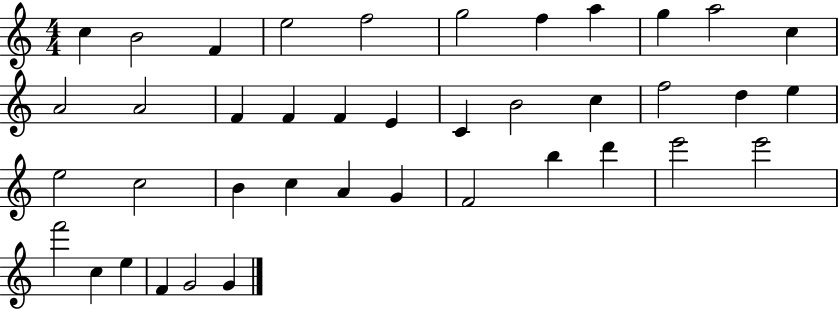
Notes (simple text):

C5/q B4/h F4/q E5/h F5/h G5/h F5/q A5/q G5/q A5/h C5/q A4/h A4/h F4/q F4/q F4/q E4/q C4/q B4/h C5/q F5/h D5/q E5/q E5/h C5/h B4/q C5/q A4/q G4/q F4/h B5/q D6/q E6/h E6/h F6/h C5/q E5/q F4/q G4/h G4/q